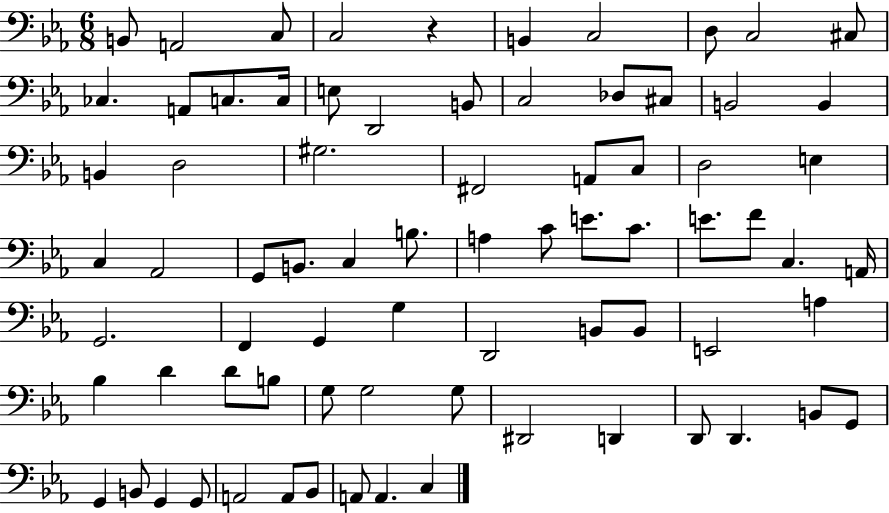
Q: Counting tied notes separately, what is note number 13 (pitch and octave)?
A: C3